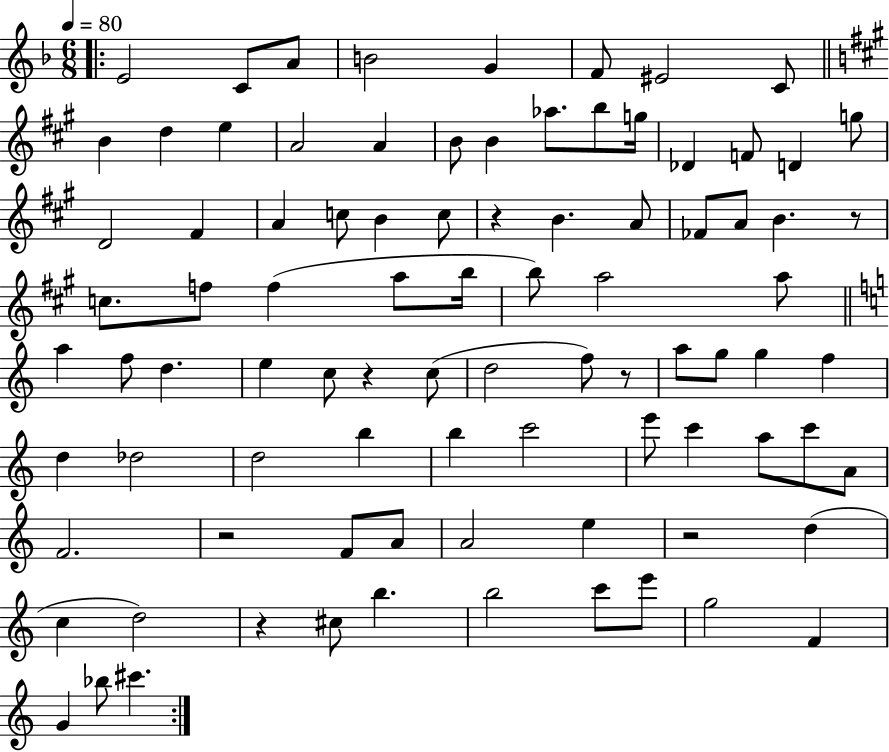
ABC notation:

X:1
T:
M:6/8
L:1/8
Q:1/4=80
K:F
|: E4 C A | =B4 G2 | F ^E4 C ||
K:A
B2 d2 e2 | A4 A2 | B B2 _a3/2 b =g/2 | _D2 =F =D2 =g |
D4 F2 | A2 =c B2 =c | z2 B3 A | _F A B3 z |
=c3/2 =f (=f2 a b/2 | b) a4 a ||
K:C
a2 f d3 | e2 c z2 (c | d4 f) z | a g g2 f2 |
d2 _d4 | d4 b2 | b2 c'4 | e' c'2 a c' A |
F6 | z4 F A | A4 e2 | z4 (d2 |
c2 d4) | z2 ^c b3 | b4 c' e' | g4 F2 |
G2 _b ^c'3 :|